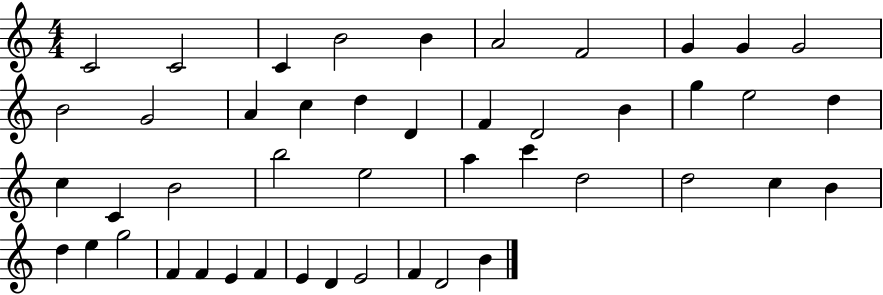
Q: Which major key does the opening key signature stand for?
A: C major